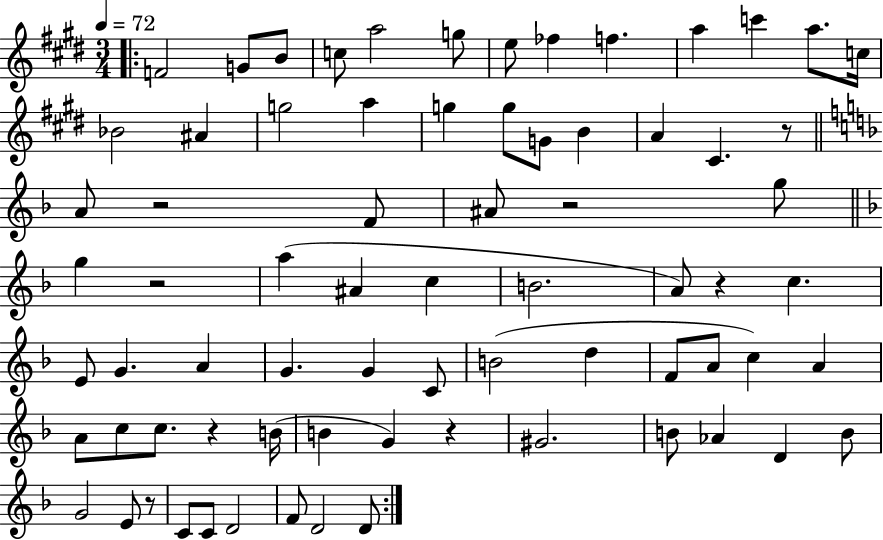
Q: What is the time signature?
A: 3/4